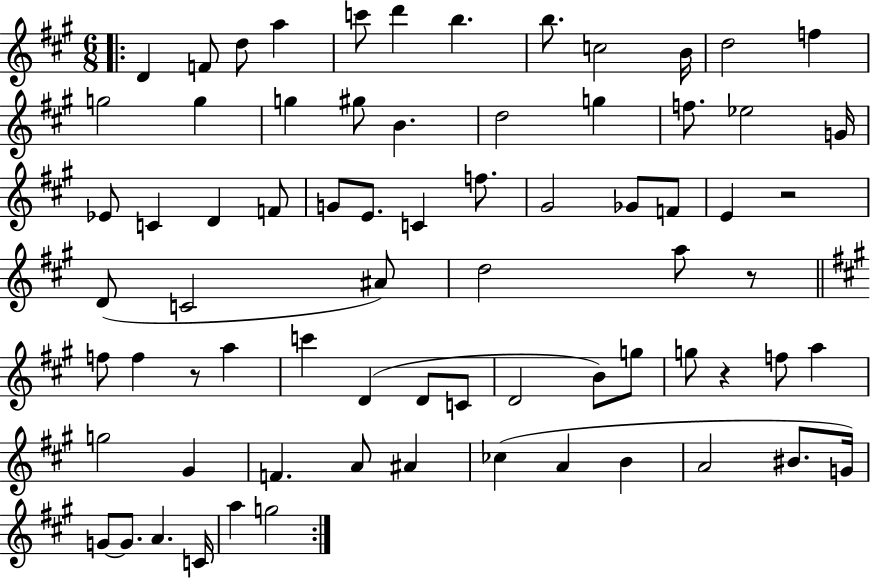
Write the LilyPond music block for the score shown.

{
  \clef treble
  \numericTimeSignature
  \time 6/8
  \key a \major
  \repeat volta 2 { \bar ".|:" d'4 f'8 d''8 a''4 | c'''8 d'''4 b''4. | b''8. c''2 b'16 | d''2 f''4 | \break g''2 g''4 | g''4 gis''8 b'4. | d''2 g''4 | f''8. ees''2 g'16 | \break ees'8 c'4 d'4 f'8 | g'8 e'8. c'4 f''8. | gis'2 ges'8 f'8 | e'4 r2 | \break d'8( c'2 ais'8) | d''2 a''8 r8 | \bar "||" \break \key a \major f''8 f''4 r8 a''4 | c'''4 d'4( d'8 c'8 | d'2 b'8) g''8 | g''8 r4 f''8 a''4 | \break g''2 gis'4 | f'4. a'8 ais'4 | ces''4( a'4 b'4 | a'2 bis'8. g'16) | \break g'8~ g'8. a'4. c'16 | a''4 g''2 | }
}